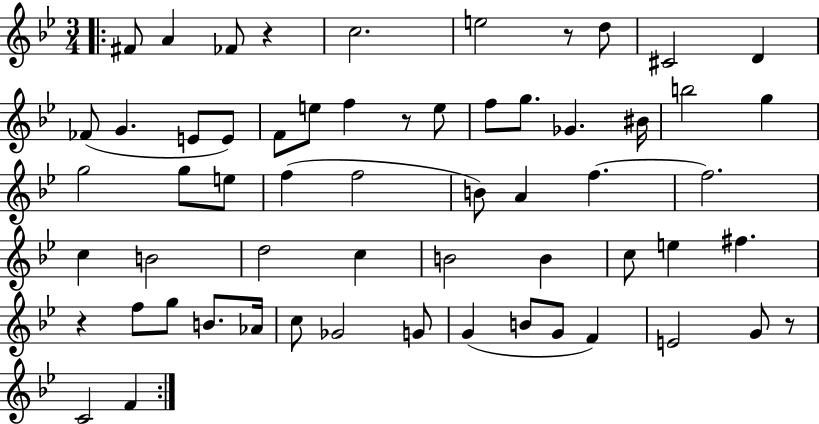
{
  \clef treble
  \numericTimeSignature
  \time 3/4
  \key bes \major
  \repeat volta 2 { \bar ".|:" fis'8 a'4 fes'8 r4 | c''2. | e''2 r8 d''8 | cis'2 d'4 | \break fes'8( g'4. e'8 e'8) | f'8 e''8 f''4 r8 e''8 | f''8 g''8. ges'4. bis'16 | b''2 g''4 | \break g''2 g''8 e''8 | f''4( f''2 | b'8) a'4 f''4.~ | f''2. | \break c''4 b'2 | d''2 c''4 | b'2 b'4 | c''8 e''4 fis''4. | \break r4 f''8 g''8 b'8. aes'16 | c''8 ges'2 g'8 | g'4( b'8 g'8 f'4) | e'2 g'8 r8 | \break c'2 f'4 | }
}